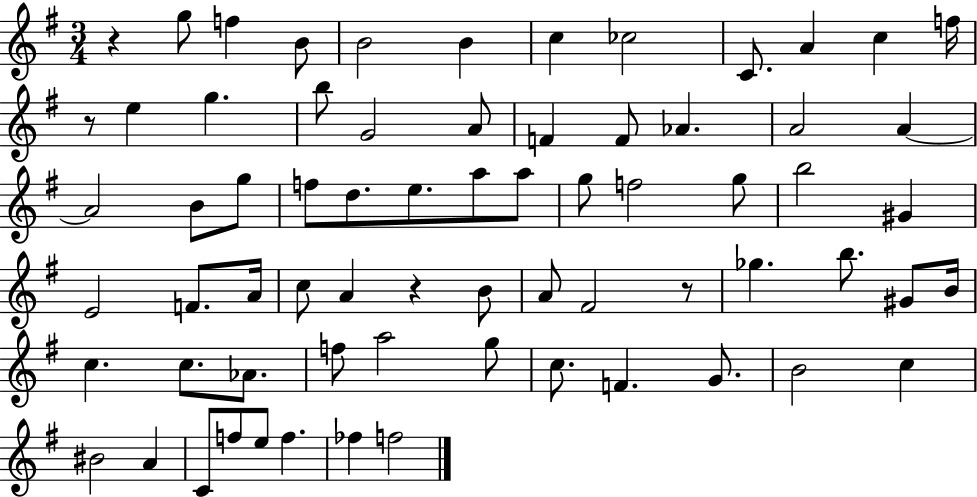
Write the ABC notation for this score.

X:1
T:
M:3/4
L:1/8
K:G
z2 g =f2 B | B4 B2 | c2 _c4 | C3/2 A2 c2 =f/2 |
z e2 g3 | b G4 A | =F2 =F _A3 | A4 A2- |
A4 B g | =f d3/2 e3/2 a a | g =f4 g | b4 ^G2 |
E4 =F3/2 A/2 | c A2 z2 B | A F4 z | _g3 b3/2 ^G B/2 |
c3 c3/2 _A3/2 | =f a4 g | c3/2 =F3 G3/2 | B4 c2 |
^B4 A2 | C =f e =f3 | _f2 =f4 |]